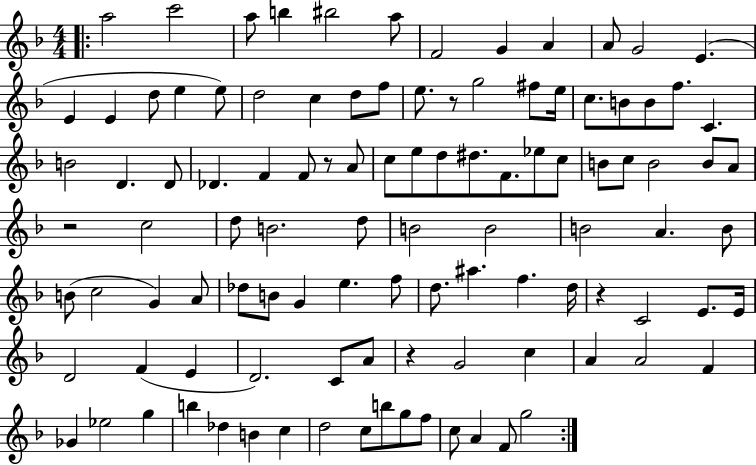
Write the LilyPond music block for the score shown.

{
  \clef treble
  \numericTimeSignature
  \time 4/4
  \key f \major
  \repeat volta 2 { \bar ".|:" a''2 c'''2 | a''8 b''4 bis''2 a''8 | f'2 g'4 a'4 | a'8 g'2 e'4.( | \break e'4 e'4 d''8 e''4 e''8) | d''2 c''4 d''8 f''8 | e''8. r8 g''2 fis''8 e''16 | c''8. b'8 b'8 f''8. c'4. | \break b'2 d'4. d'8 | des'4. f'4 f'8 r8 a'8 | c''8 e''8 d''8 dis''8. f'8. ees''8 c''8 | b'8 c''8 b'2 b'8 a'8 | \break r2 c''2 | d''8 b'2. d''8 | b'2 b'2 | b'2 a'4. b'8 | \break b'8( c''2 g'4) a'8 | des''8 b'8 g'4 e''4. f''8 | d''8. ais''4. f''4. d''16 | r4 c'2 e'8. e'16 | \break d'2 f'4( e'4 | d'2.) c'8 a'8 | r4 g'2 c''4 | a'4 a'2 f'4 | \break ges'4 ees''2 g''4 | b''4 des''4 b'4 c''4 | d''2 c''8 b''8 g''8 f''8 | c''8 a'4 f'8 g''2 | \break }
}